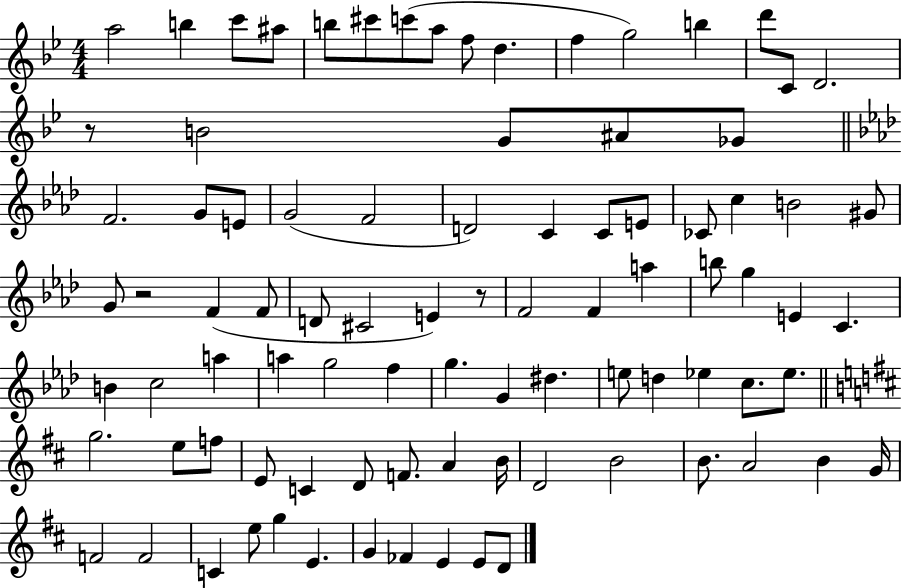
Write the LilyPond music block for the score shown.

{
  \clef treble
  \numericTimeSignature
  \time 4/4
  \key bes \major
  a''2 b''4 c'''8 ais''8 | b''8 cis'''8 c'''8( a''8 f''8 d''4. | f''4 g''2) b''4 | d'''8 c'8 d'2. | \break r8 b'2 g'8 ais'8 ges'8 | \bar "||" \break \key aes \major f'2. g'8 e'8 | g'2( f'2 | d'2) c'4 c'8 e'8 | ces'8 c''4 b'2 gis'8 | \break g'8 r2 f'4( f'8 | d'8 cis'2 e'4) r8 | f'2 f'4 a''4 | b''8 g''4 e'4 c'4. | \break b'4 c''2 a''4 | a''4 g''2 f''4 | g''4. g'4 dis''4. | e''8 d''4 ees''4 c''8. ees''8. | \break \bar "||" \break \key d \major g''2. e''8 f''8 | e'8 c'4 d'8 f'8. a'4 b'16 | d'2 b'2 | b'8. a'2 b'4 g'16 | \break f'2 f'2 | c'4 e''8 g''4 e'4. | g'4 fes'4 e'4 e'8 d'8 | \bar "|."
}